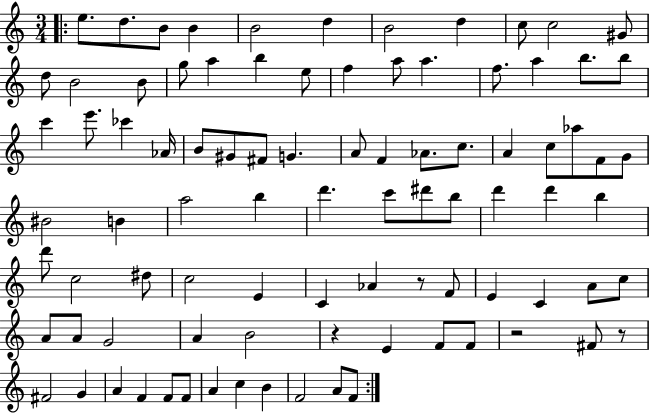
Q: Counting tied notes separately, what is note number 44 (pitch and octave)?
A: B4